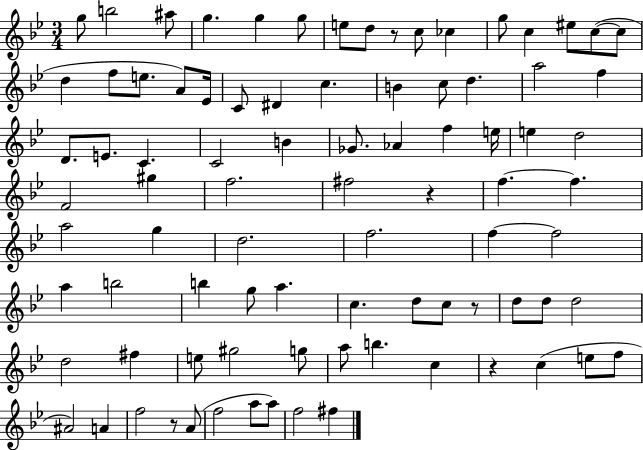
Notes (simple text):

G5/e B5/h A#5/e G5/q. G5/q G5/e E5/e D5/e R/e C5/e Cb5/q G5/e C5/q E#5/e C5/e C5/e D5/q F5/e E5/e. A4/e Eb4/s C4/e D#4/q C5/q. B4/q C5/e D5/q. A5/h F5/q D4/e. E4/e. C4/q. C4/h B4/q Gb4/e. Ab4/q F5/q E5/s E5/q D5/h F4/h G#5/q F5/h. F#5/h R/q F5/q. F5/q. A5/h G5/q D5/h. F5/h. F5/q F5/h A5/q B5/h B5/q G5/e A5/q. C5/q. D5/e C5/e R/e D5/e D5/e D5/h D5/h F#5/q E5/e G#5/h G5/e A5/e B5/q. C5/q R/q C5/q E5/e F5/e A#4/h A4/q F5/h R/e A4/e F5/h A5/e A5/e F5/h F#5/q